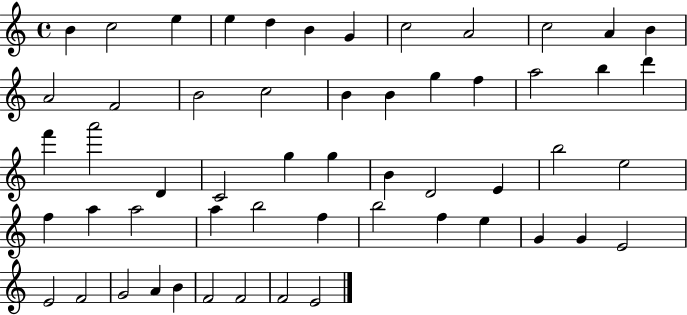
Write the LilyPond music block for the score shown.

{
  \clef treble
  \time 4/4
  \defaultTimeSignature
  \key c \major
  b'4 c''2 e''4 | e''4 d''4 b'4 g'4 | c''2 a'2 | c''2 a'4 b'4 | \break a'2 f'2 | b'2 c''2 | b'4 b'4 g''4 f''4 | a''2 b''4 d'''4 | \break f'''4 a'''2 d'4 | c'2 g''4 g''4 | b'4 d'2 e'4 | b''2 e''2 | \break f''4 a''4 a''2 | a''4 b''2 f''4 | b''2 f''4 e''4 | g'4 g'4 e'2 | \break e'2 f'2 | g'2 a'4 b'4 | f'2 f'2 | f'2 e'2 | \break \bar "|."
}